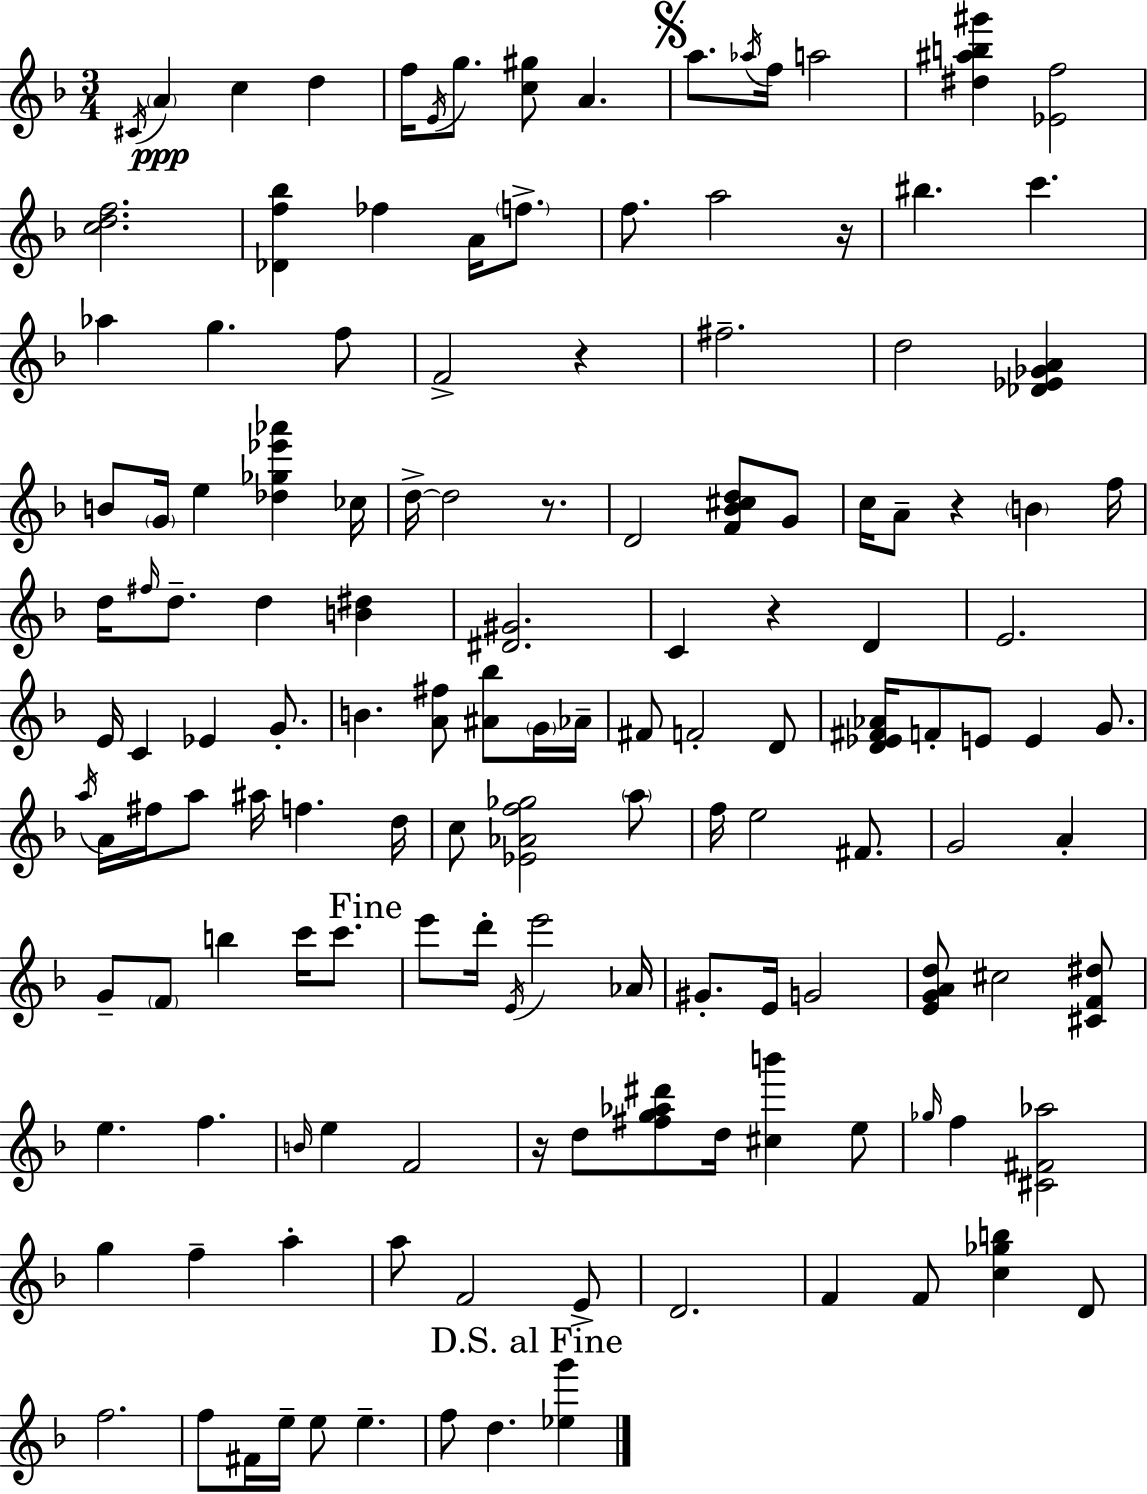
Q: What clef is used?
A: treble